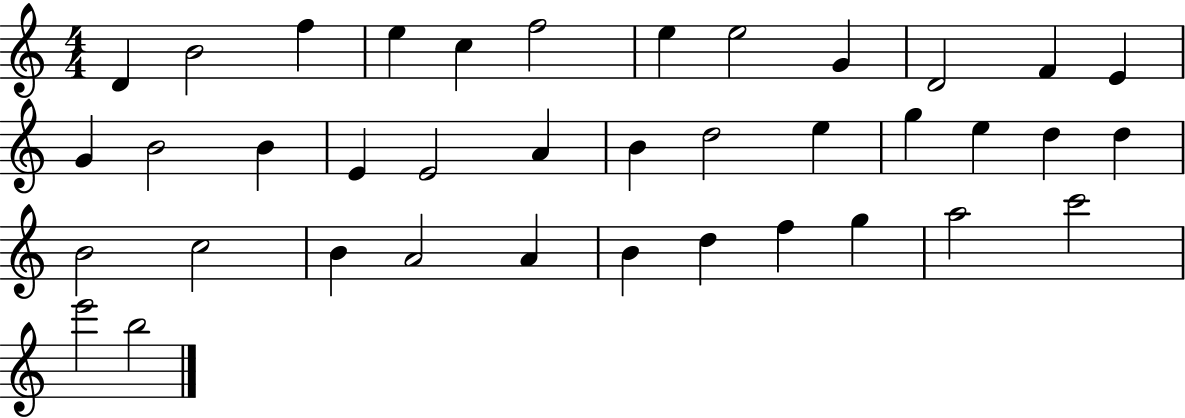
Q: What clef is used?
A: treble